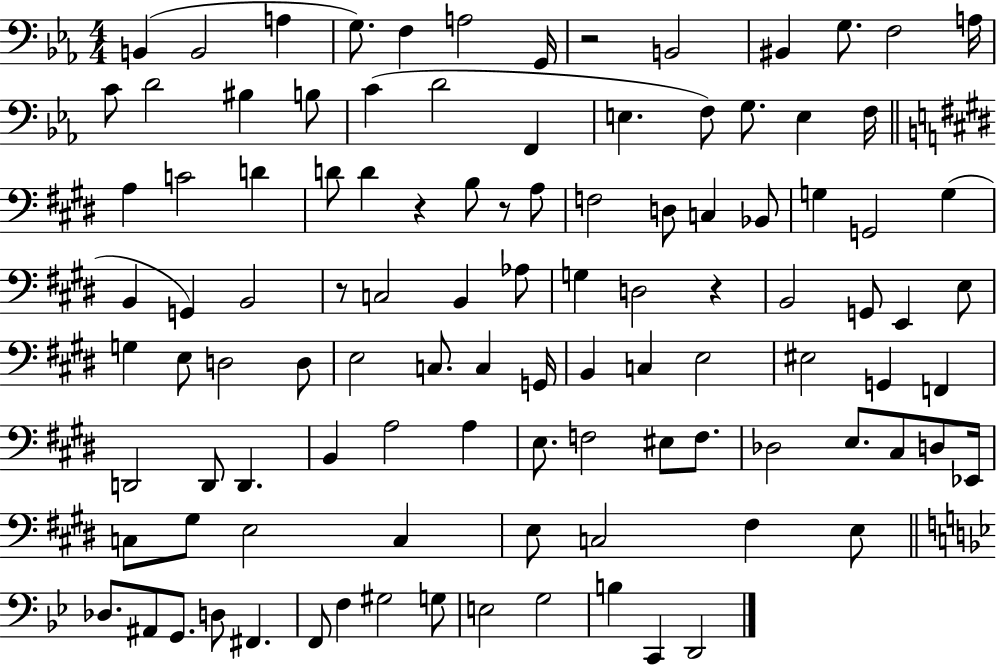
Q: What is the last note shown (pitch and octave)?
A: D2